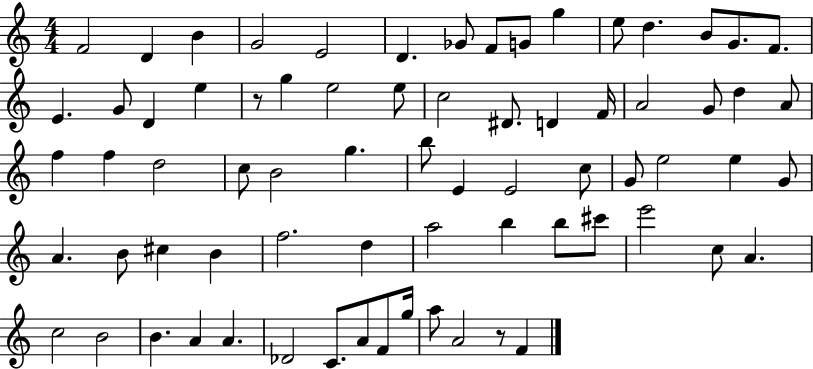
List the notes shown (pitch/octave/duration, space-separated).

F4/h D4/q B4/q G4/h E4/h D4/q. Gb4/e F4/e G4/e G5/q E5/e D5/q. B4/e G4/e. F4/e. E4/q. G4/e D4/q E5/q R/e G5/q E5/h E5/e C5/h D#4/e. D4/q F4/s A4/h G4/e D5/q A4/e F5/q F5/q D5/h C5/e B4/h G5/q. B5/e E4/q E4/h C5/e G4/e E5/h E5/q G4/e A4/q. B4/e C#5/q B4/q F5/h. D5/q A5/h B5/q B5/e C#6/e E6/h C5/e A4/q. C5/h B4/h B4/q. A4/q A4/q. Db4/h C4/e. A4/e F4/e G5/s A5/e A4/h R/e F4/q